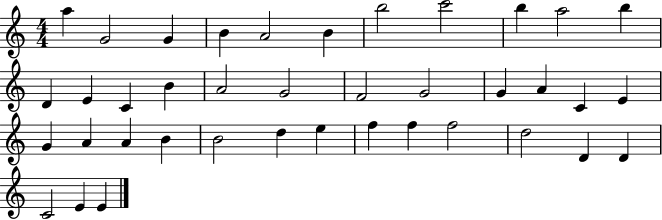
{
  \clef treble
  \numericTimeSignature
  \time 4/4
  \key c \major
  a''4 g'2 g'4 | b'4 a'2 b'4 | b''2 c'''2 | b''4 a''2 b''4 | \break d'4 e'4 c'4 b'4 | a'2 g'2 | f'2 g'2 | g'4 a'4 c'4 e'4 | \break g'4 a'4 a'4 b'4 | b'2 d''4 e''4 | f''4 f''4 f''2 | d''2 d'4 d'4 | \break c'2 e'4 e'4 | \bar "|."
}